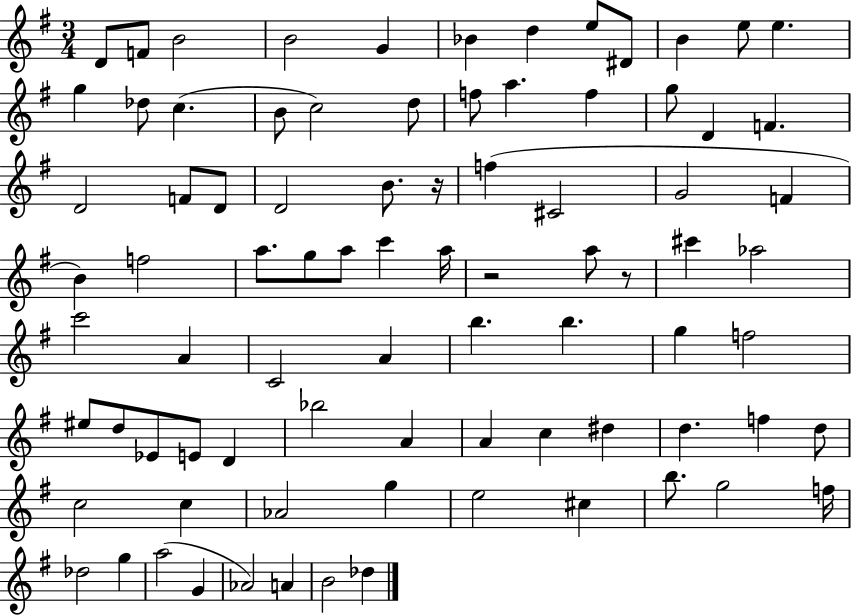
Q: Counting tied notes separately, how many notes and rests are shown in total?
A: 84